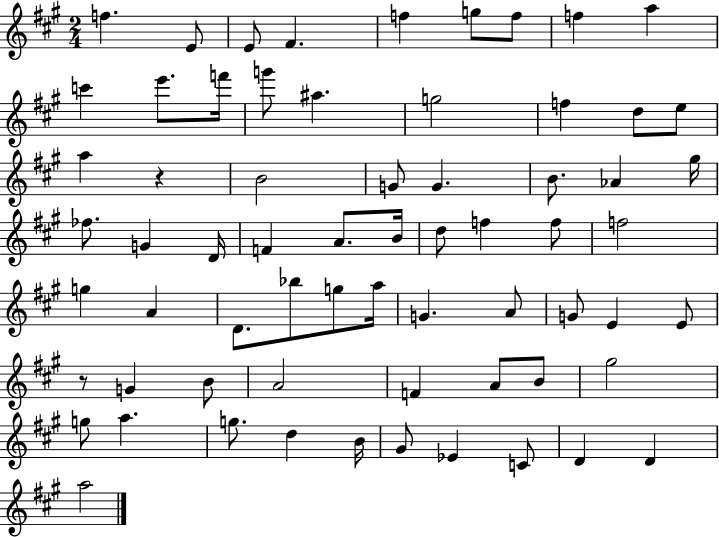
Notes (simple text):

F5/q. E4/e E4/e F#4/q. F5/q G5/e F5/e F5/q A5/q C6/q E6/e. F6/s G6/e A#5/q. G5/h F5/q D5/e E5/e A5/q R/q B4/h G4/e G4/q. B4/e. Ab4/q G#5/s Fb5/e. G4/q D4/s F4/q A4/e. B4/s D5/e F5/q F5/e F5/h G5/q A4/q D4/e. Bb5/e G5/e A5/s G4/q. A4/e G4/e E4/q E4/e R/e G4/q B4/e A4/h F4/q A4/e B4/e G#5/h G5/e A5/q. G5/e. D5/q B4/s G#4/e Eb4/q C4/e D4/q D4/q A5/h